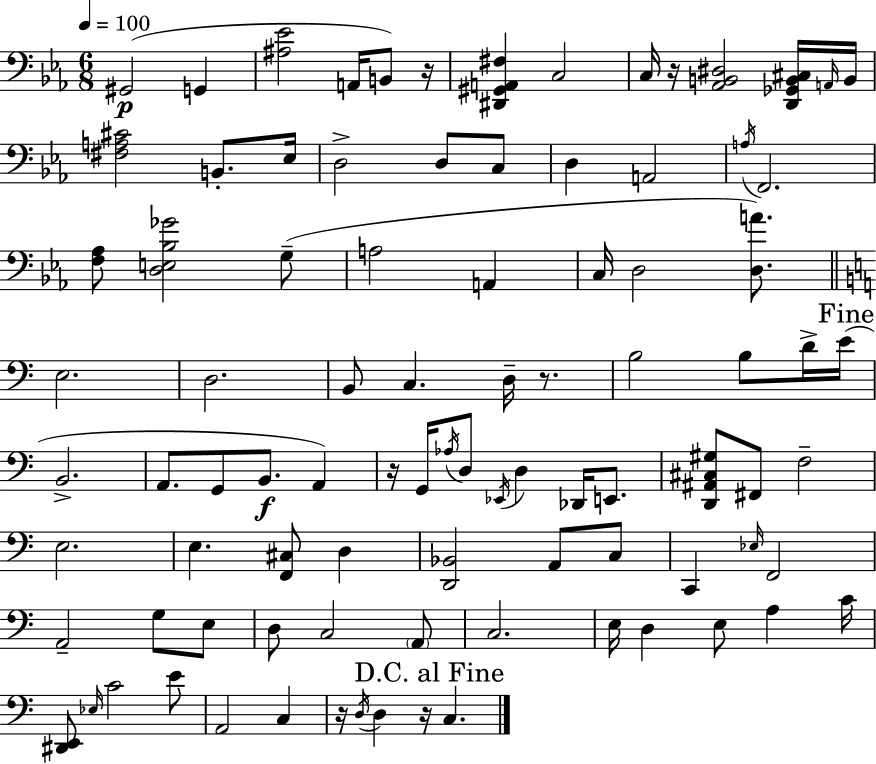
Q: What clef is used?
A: bass